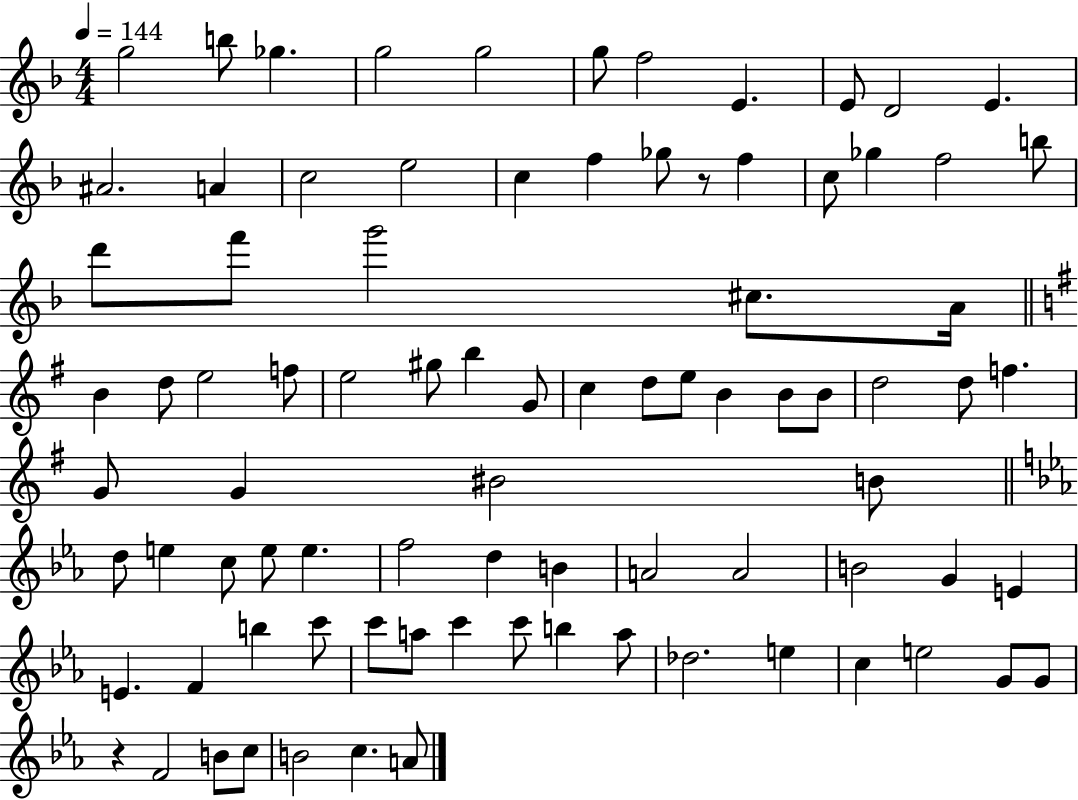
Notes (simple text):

G5/h B5/e Gb5/q. G5/h G5/h G5/e F5/h E4/q. E4/e D4/h E4/q. A#4/h. A4/q C5/h E5/h C5/q F5/q Gb5/e R/e F5/q C5/e Gb5/q F5/h B5/e D6/e F6/e G6/h C#5/e. A4/s B4/q D5/e E5/h F5/e E5/h G#5/e B5/q G4/e C5/q D5/e E5/e B4/q B4/e B4/e D5/h D5/e F5/q. G4/e G4/q B#4/h B4/e D5/e E5/q C5/e E5/e E5/q. F5/h D5/q B4/q A4/h A4/h B4/h G4/q E4/q E4/q. F4/q B5/q C6/e C6/e A5/e C6/q C6/e B5/q A5/e Db5/h. E5/q C5/q E5/h G4/e G4/e R/q F4/h B4/e C5/e B4/h C5/q. A4/e